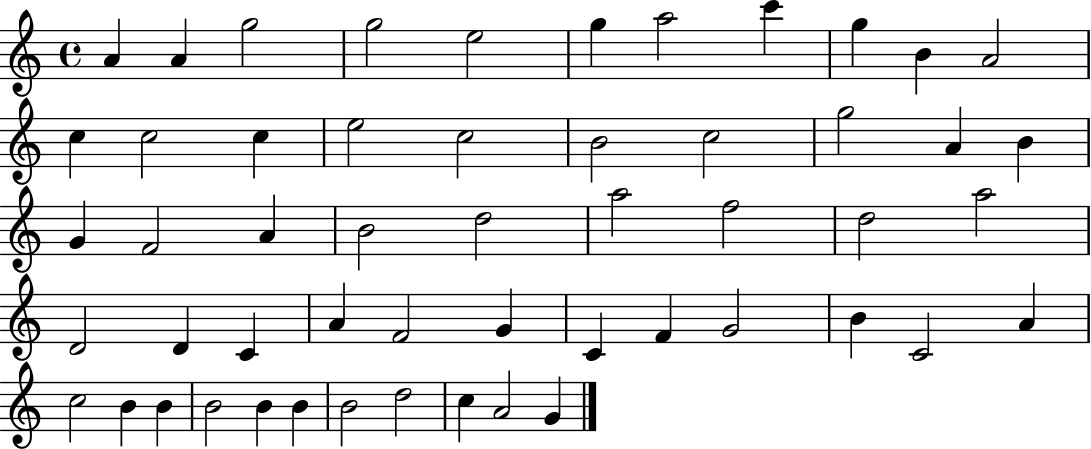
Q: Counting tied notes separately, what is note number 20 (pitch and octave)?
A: A4